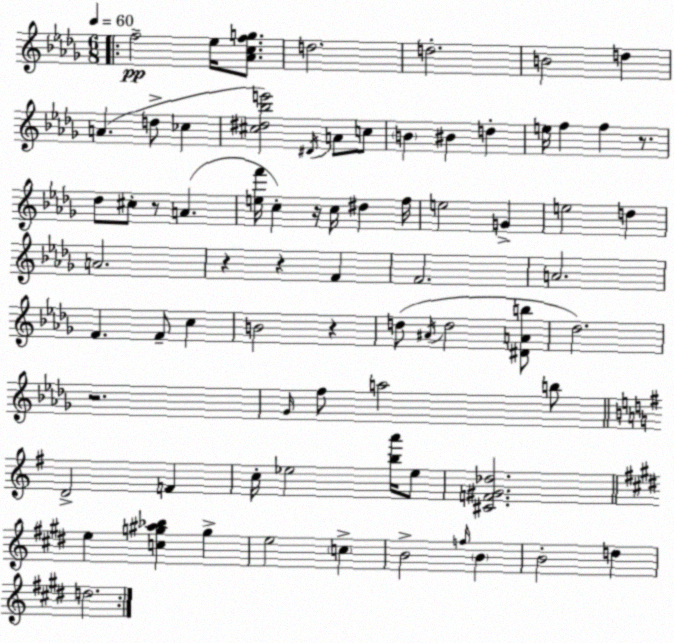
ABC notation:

X:1
T:
M:6/8
L:1/8
Q:1/4=60
K:Bbm
|: !pp!!tenuto!f4 e/2 [Acf=g]3/2 | =d6 | .=d6 | =B4 =d2 |
(=A3 !accent!=d _c2 | [^c^db=e']4) {/^D/2} =A =c | =B2 ^B2 .=d2 | =e/2 f2 f2 z3/2 |
d .^c z (=A3 | [=ef']/2 .c2) z/2 c/2 ^d2 f/2 | =e4 !accent!=G2 | =e4 =d2 |
=A6 | z2 z2 F2 | F6 | =A6 |
F3 !tenuto!F c2 | =B4 z2 | (=d {/^A/2} =d4 [^D=A=b] | d6) |
z6 | {G/2} f =a4 =b ||
K:G
!accent!D4 =F2 | .c/2 _e4 [ba']/2 _e | [^C=F^G_d]6 ||
K:E
e2 [=c=g^a_b]2 !accent!=g2 | e4 !accent!=c2 | !accent!B4 {=f/2} B2 | .B4 =d2 |
=d6 :|